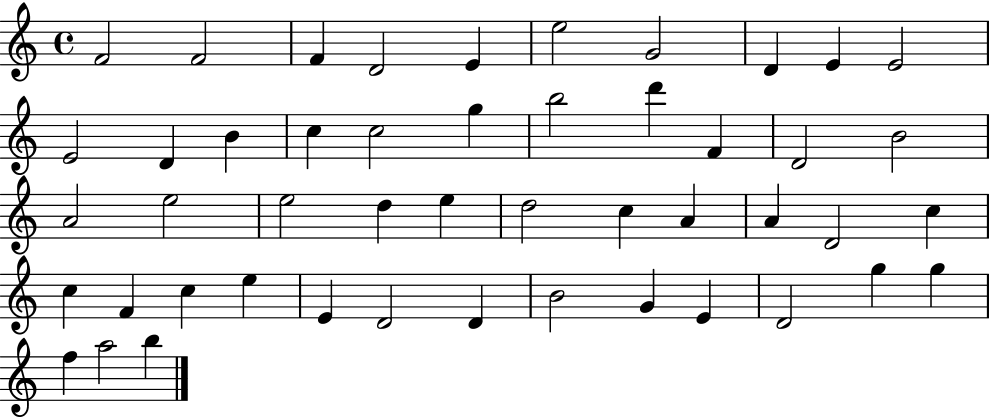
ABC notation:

X:1
T:
M:C
L:1/8
K:C
F4 F4 | F2 D4 E2 | e4 G4 | D2 E2 E4 |
E4 D2 B2 | c2 c4 g2 | b4 d'2 F2 | D4 B4 |
A4 e4 | e4 d2 e2 | d4 c2 A2 | A2 D4 c2 |
c2 F2 c2 e2 | E2 D4 D2 | B4 G2 E2 | D4 g2 g2 |
f2 a4 b2 |]